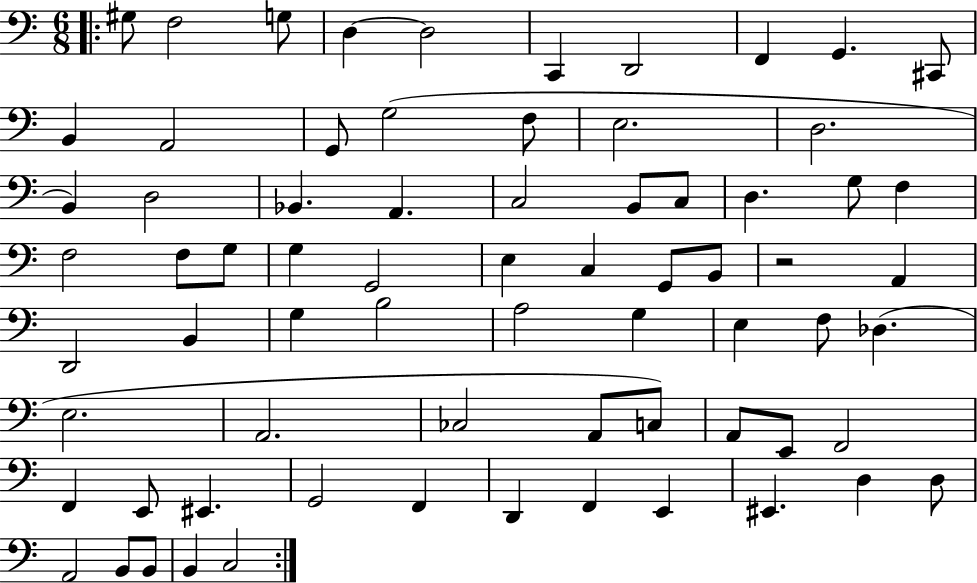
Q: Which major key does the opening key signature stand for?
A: C major